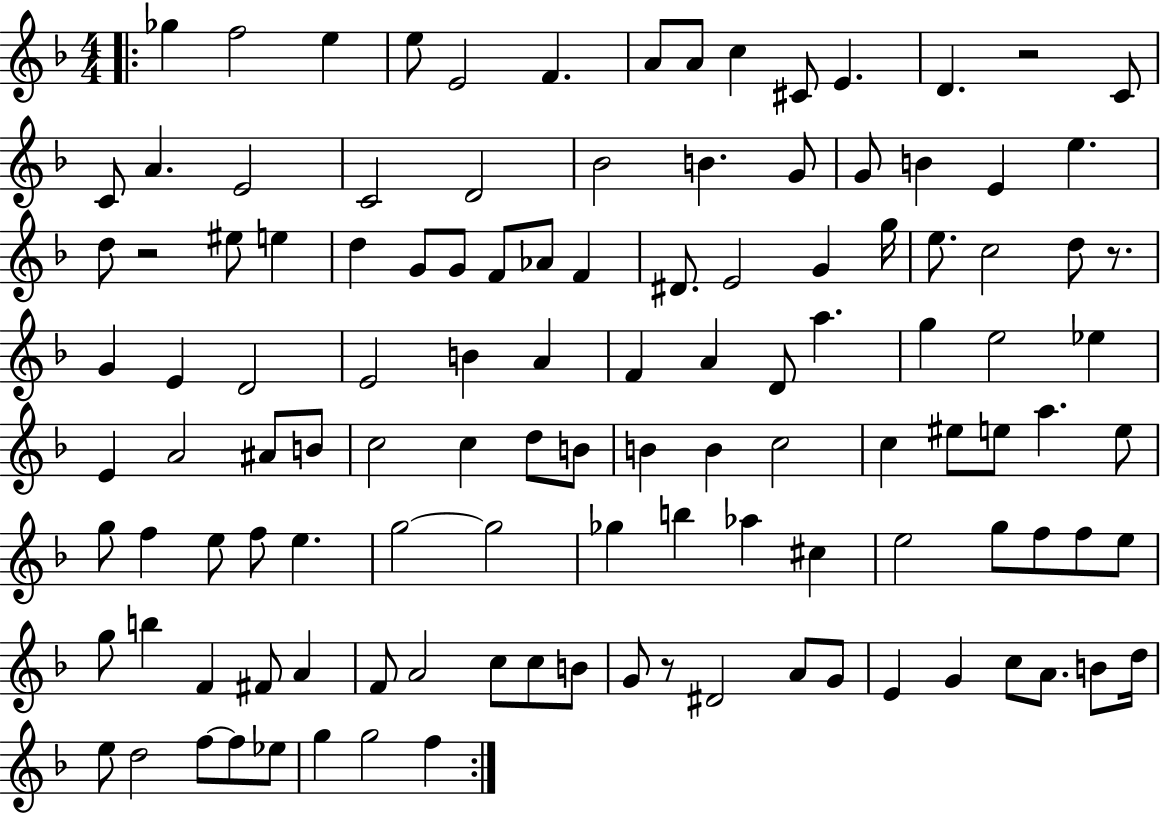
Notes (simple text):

Gb5/q F5/h E5/q E5/e E4/h F4/q. A4/e A4/e C5/q C#4/e E4/q. D4/q. R/h C4/e C4/e A4/q. E4/h C4/h D4/h Bb4/h B4/q. G4/e G4/e B4/q E4/q E5/q. D5/e R/h E#5/e E5/q D5/q G4/e G4/e F4/e Ab4/e F4/q D#4/e. E4/h G4/q G5/s E5/e. C5/h D5/e R/e. G4/q E4/q D4/h E4/h B4/q A4/q F4/q A4/q D4/e A5/q. G5/q E5/h Eb5/q E4/q A4/h A#4/e B4/e C5/h C5/q D5/e B4/e B4/q B4/q C5/h C5/q E#5/e E5/e A5/q. E5/e G5/e F5/q E5/e F5/e E5/q. G5/h G5/h Gb5/q B5/q Ab5/q C#5/q E5/h G5/e F5/e F5/e E5/e G5/e B5/q F4/q F#4/e A4/q F4/e A4/h C5/e C5/e B4/e G4/e R/e D#4/h A4/e G4/e E4/q G4/q C5/e A4/e. B4/e D5/s E5/e D5/h F5/e F5/e Eb5/e G5/q G5/h F5/q